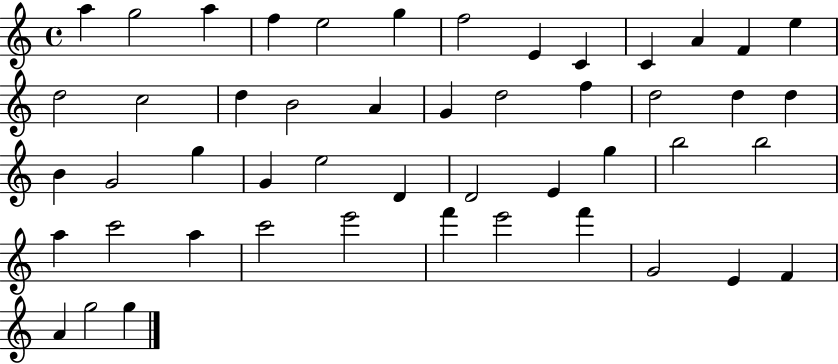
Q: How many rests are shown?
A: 0